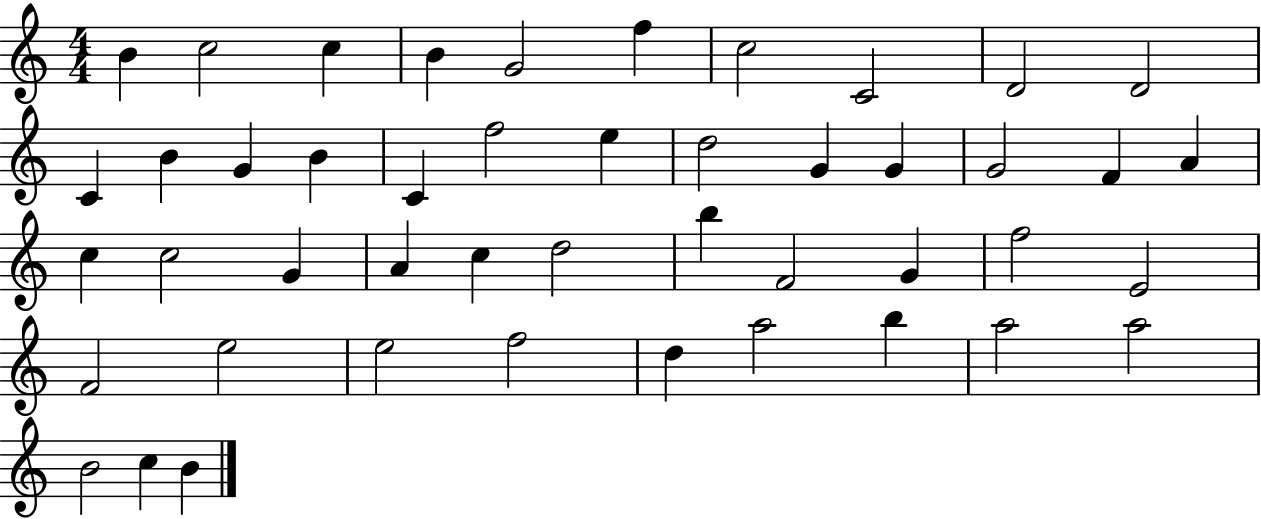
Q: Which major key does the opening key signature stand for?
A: C major